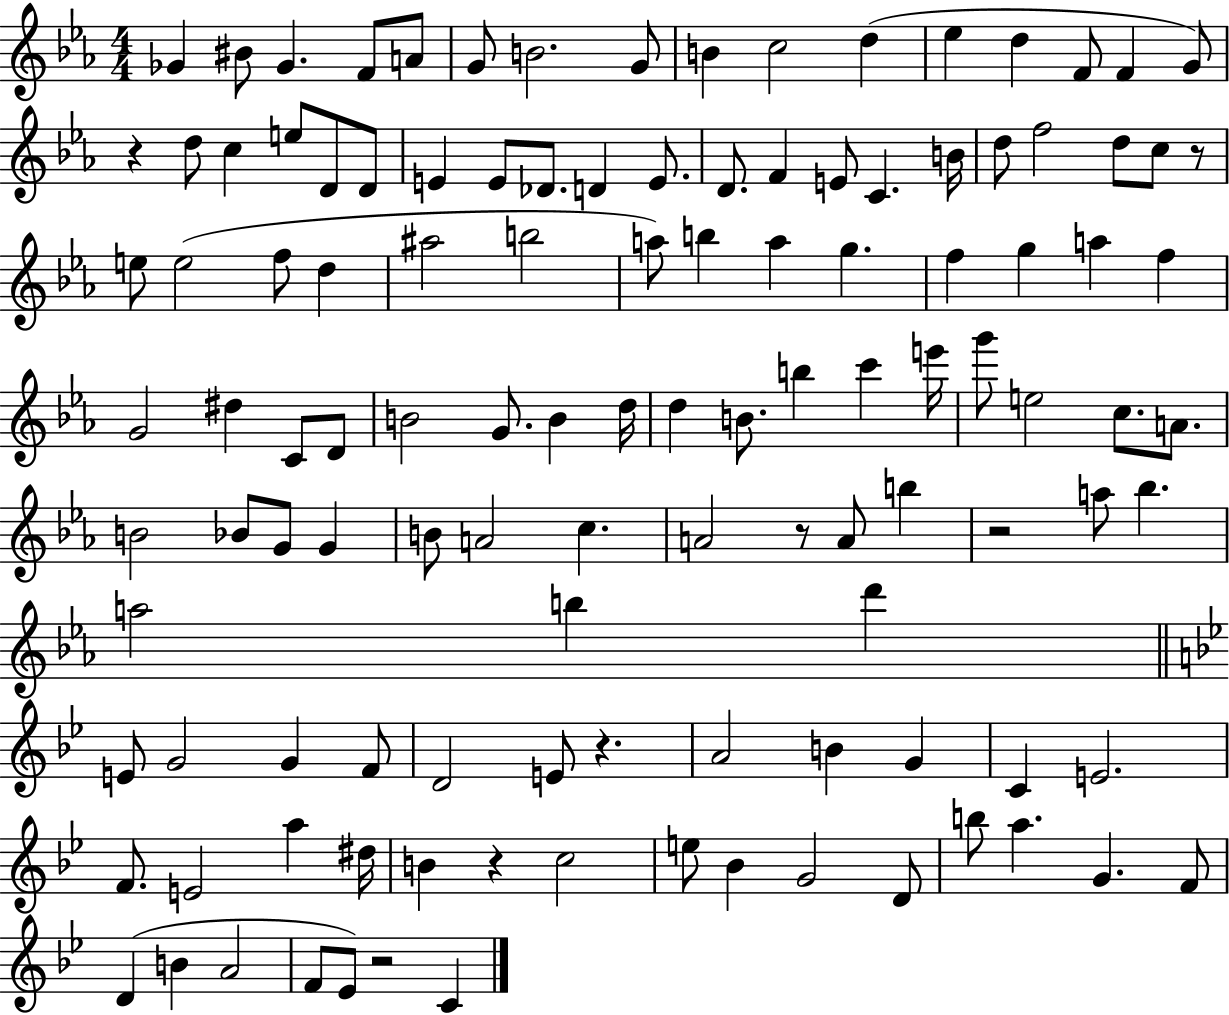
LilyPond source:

{
  \clef treble
  \numericTimeSignature
  \time 4/4
  \key ees \major
  ges'4 bis'8 ges'4. f'8 a'8 | g'8 b'2. g'8 | b'4 c''2 d''4( | ees''4 d''4 f'8 f'4 g'8) | \break r4 d''8 c''4 e''8 d'8 d'8 | e'4 e'8 des'8. d'4 e'8. | d'8. f'4 e'8 c'4. b'16 | d''8 f''2 d''8 c''8 r8 | \break e''8 e''2( f''8 d''4 | ais''2 b''2 | a''8) b''4 a''4 g''4. | f''4 g''4 a''4 f''4 | \break g'2 dis''4 c'8 d'8 | b'2 g'8. b'4 d''16 | d''4 b'8. b''4 c'''4 e'''16 | g'''8 e''2 c''8. a'8. | \break b'2 bes'8 g'8 g'4 | b'8 a'2 c''4. | a'2 r8 a'8 b''4 | r2 a''8 bes''4. | \break a''2 b''4 d'''4 | \bar "||" \break \key bes \major e'8 g'2 g'4 f'8 | d'2 e'8 r4. | a'2 b'4 g'4 | c'4 e'2. | \break f'8. e'2 a''4 dis''16 | b'4 r4 c''2 | e''8 bes'4 g'2 d'8 | b''8 a''4. g'4. f'8 | \break d'4( b'4 a'2 | f'8 ees'8) r2 c'4 | \bar "|."
}